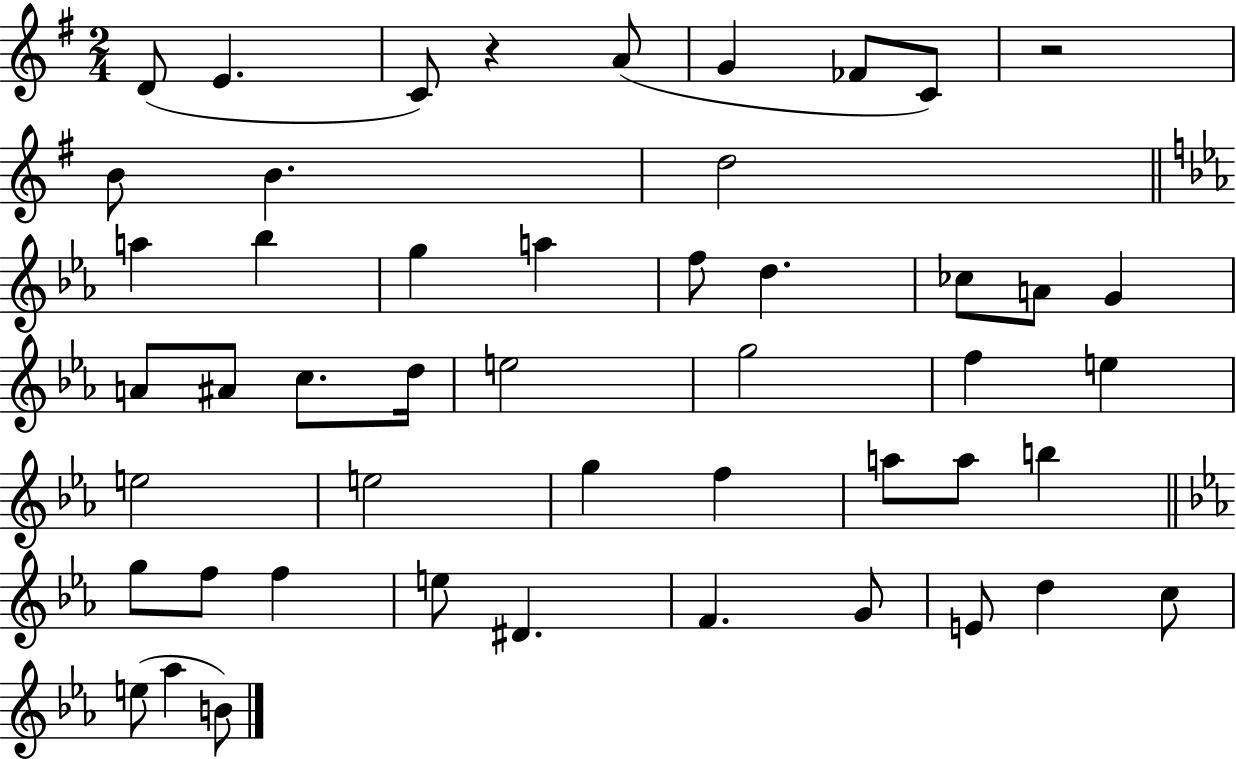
X:1
T:
M:2/4
L:1/8
K:G
(D E3 | C) z2 (A | G2 _F C) | z4 |
B B3 | d4 ||
K:Cm
=a2 b2 | g2 =a2 | f d3 | _c =A G2 |
=A ^A c3/2 d/2 | =e4 | g4 | f2 =e2 |
=e4 | =e4 | g2 f2 | =a =a =b2 ||
K:Eb
g f f2 | =e ^D3 | F3 G | =E d2 c |
(=e a2 =B) |]